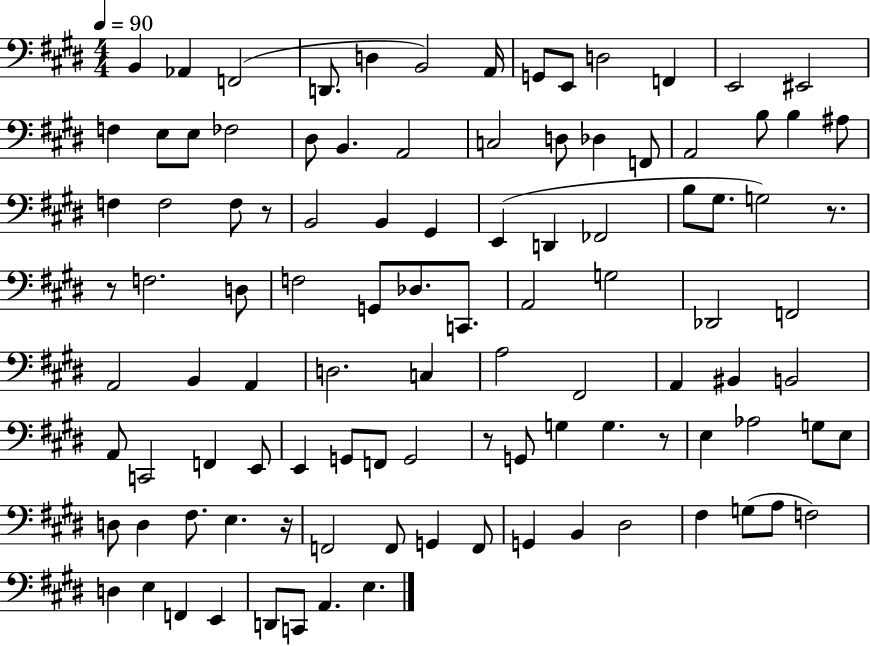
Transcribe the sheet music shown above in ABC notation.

X:1
T:
M:4/4
L:1/8
Q:1/4=90
K:E clef=bass
B,,2 _A,,2 (=F,,4 | =D,,3/2 =D,2 B,,4) A,,/2 | =G,, E,, =D,4 =F,,2 | E,,4 ^E,,4 |
=F,2 E, E, _F,4 | D, B,,3 A,,4 | =C,4 =D, _D,2 =F,, | A,,4 B, B,2 ^A, |
=F,2 =F,4 =F, z | B,,4 B,,2 G,,2 | (E,,2 =D,,2 _F,,4 | B, G,3/2 =G,4) z3/2 |
z =F,6 =D, | =F,4 =G,, _D,3/2 =C,,3/2 | A,,4 =G,4 | _D,,4 =F,,4 |
A,,4 B,,2 A,,2 | =D,6 =C,2 | A,4 F,,4 | A,,2 ^B,,2 =B,,4 |
A,, =C,,4 =F,,2 E,, | E,,2 =G,, =F,, =G,,4 | z =G,, =G,2 =G,3 z | E,2 _A,4 =G, E, |
=D, =D,2 F,3/2 E,3 z/2 | =F,,4 =F,, =G,,2 =F,, | =G,,2 B,,2 D,4 | F,2 (=G, A, =F,4) |
=D,2 E,2 =F,,2 E,,2 | =D,, =C,, A,,3 E,3 |]